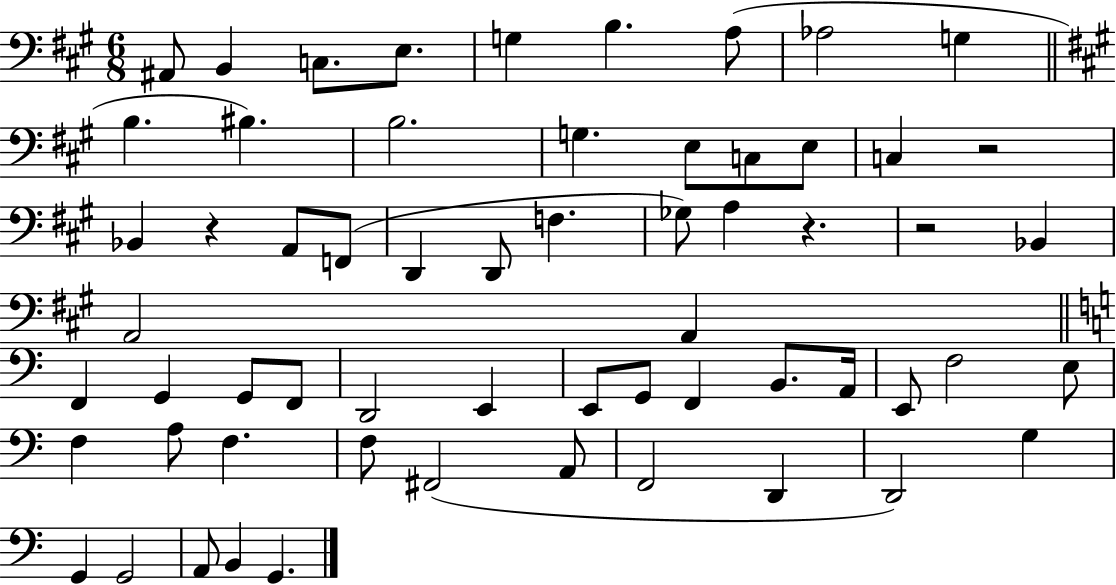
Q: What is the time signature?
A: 6/8